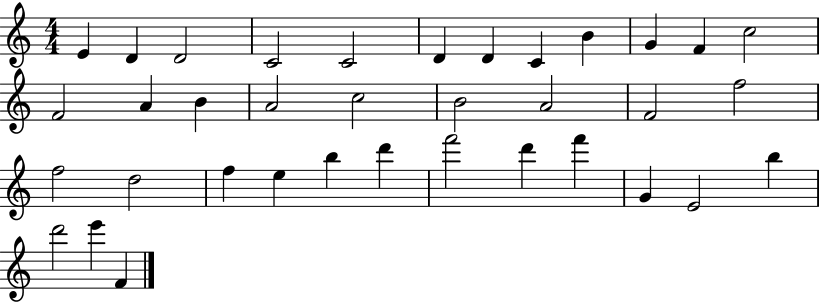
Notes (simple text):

E4/q D4/q D4/h C4/h C4/h D4/q D4/q C4/q B4/q G4/q F4/q C5/h F4/h A4/q B4/q A4/h C5/h B4/h A4/h F4/h F5/h F5/h D5/h F5/q E5/q B5/q D6/q F6/h D6/q F6/q G4/q E4/h B5/q D6/h E6/q F4/q